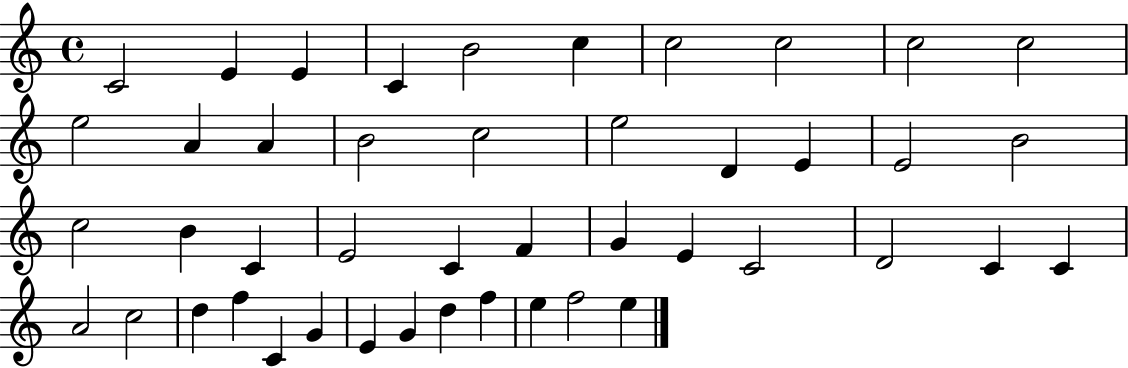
X:1
T:
M:C
L:1/8
K:C
C4 E2 E2 | C2 B4 c2 | c4 c4 | c4 c4 |
e4 A2 A2 | B4 c4 | e4 D2 E2 | E4 B4 |
c4 B2 C2 | E4 C2 F2 | G2 E2 C4 | D4 C2 C2 |
A4 c4 | d2 f2 C2 G2 | E2 G2 d2 f2 | e2 f4 e2 |]